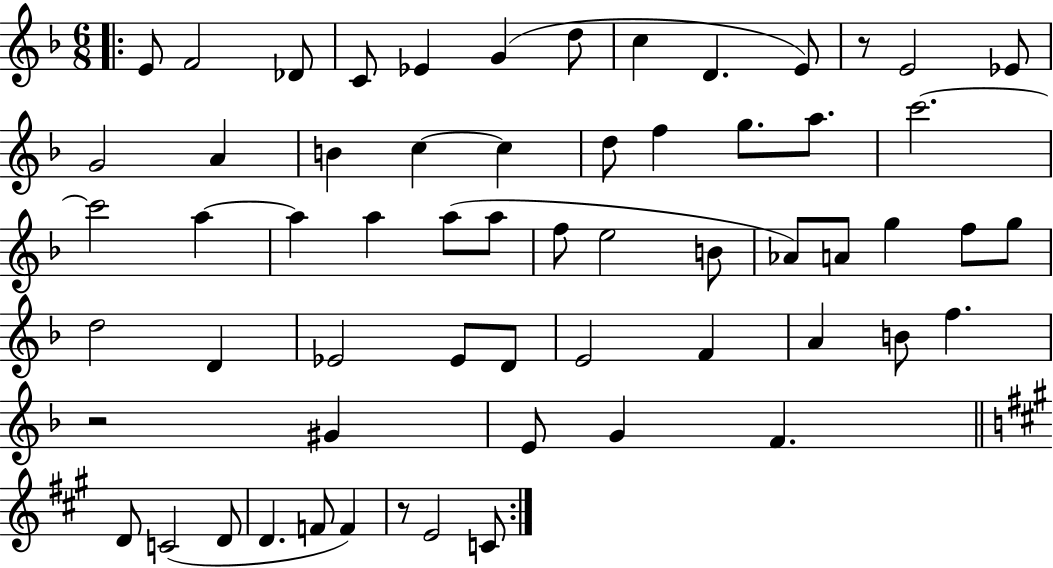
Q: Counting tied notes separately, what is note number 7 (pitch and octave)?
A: D5